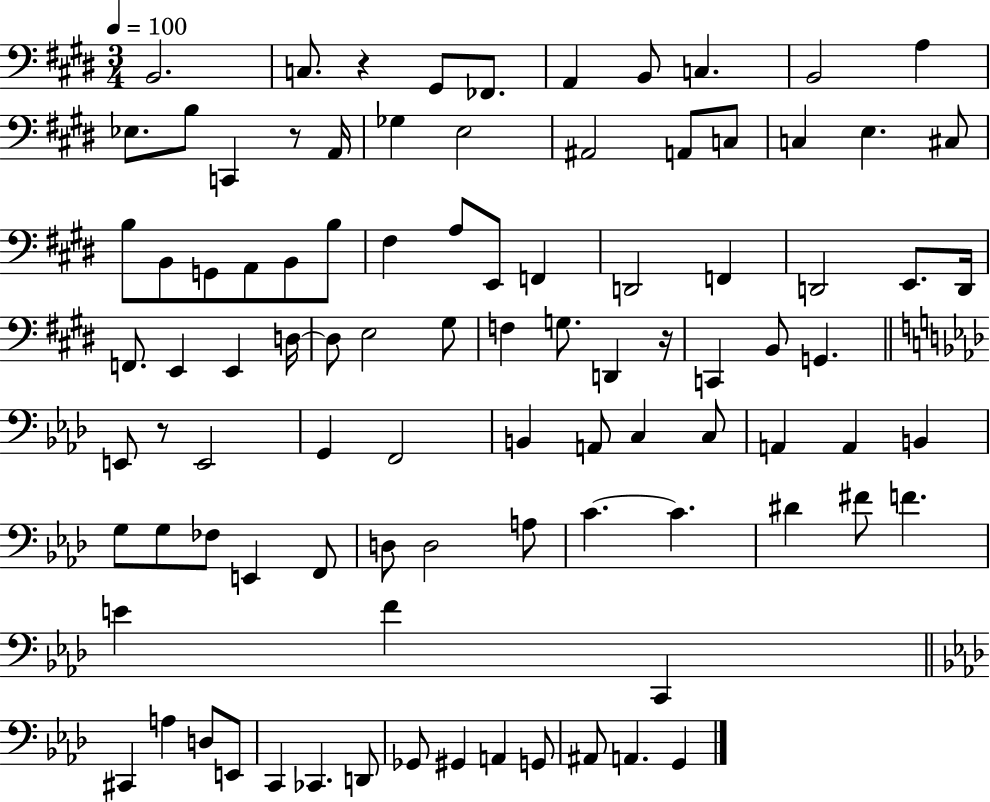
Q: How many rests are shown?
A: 4